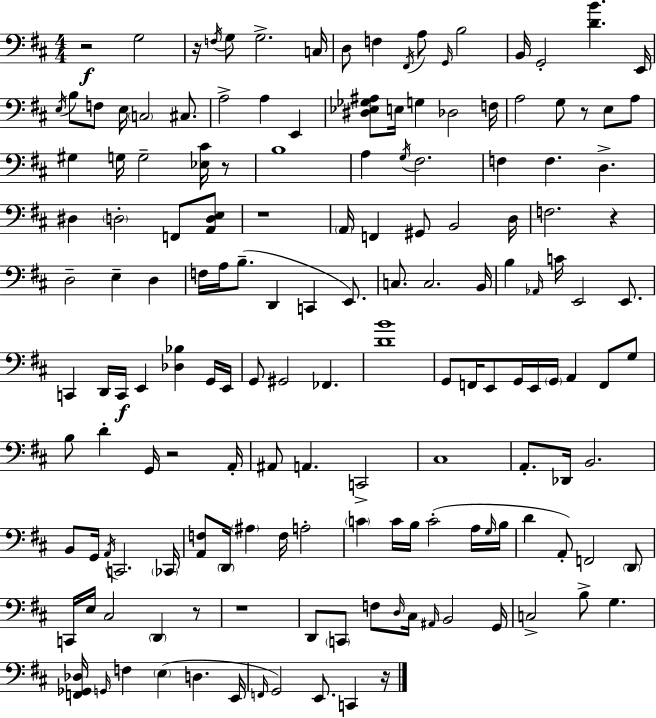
{
  \clef bass
  \numericTimeSignature
  \time 4/4
  \key d \major
  r2\f g2 | r16 \acciaccatura { f16 } g8 g2.-> c16 | d8 f4 \acciaccatura { fis,16 } a8 \grace { g,16 } b2 | b,16 g,2-. <d' b'>4. e,16 | \break \acciaccatura { e16 } b8 f8 e16 \parenthesize c2 cis8. | a2-> a4 e,4 | <dis ees ges ais>8 e16 g4 des2 f16 | a2 g8 r8 e8 a8 | \break gis4 g16 g2-- <ees cis'>16 r8 | b1 | a4 \acciaccatura { g16 } fis2. | f4 f4. d4.-> | \break dis4 \parenthesize d2-. f,8 <a, d e>8 | r1 | \parenthesize a,16 f,4 gis,8 b,2 d16 | f2. r4 | \break d2-- e4-- d4 | f16 a16 b8.--( d,4 c,4 e,8.) | c8. c2. b,16 | b4 \grace { aes,16 } c'16 e,2 e,8. | \break c,4 d,16 c,16\f e,4 <des bes>4 g,16 e,16 | g,8 gis,2 fes,4. | <d' b'>1 | g,8 f,16 e,8 g,16 e,16 \parenthesize g,16 a,4 f,8 g8 | \break b8 d'4-. g,16 r2 a,16-. | ais,8 a,4. c,2-> | cis1 | a,8.-. des,16 b,2. | \break b,8 g,16 \acciaccatura { a,16 } c,2. \parenthesize ces,16 | <a, f>8 \parenthesize d,16 \parenthesize ais4 f16 a2-. | \parenthesize c'4 c'16 b16 c'2-.( a16 \grace { g16 } b16 | d'4 a,8-.) f,2 \parenthesize d,8 | \break c,16 e16 cis2 \parenthesize d,4 r8 | r1 | d,8 \parenthesize c,8 f8 \grace { d16 } cis16 \grace { ais,16 } b,2 g,16 | c2-> b8-> g4. | \break <f, ges, des>16 \grace { g,16 } f4 \parenthesize e4( d4. e,16 | \grace { f,16 } g,2) e,8. c,4 r16 | \bar "|."
}